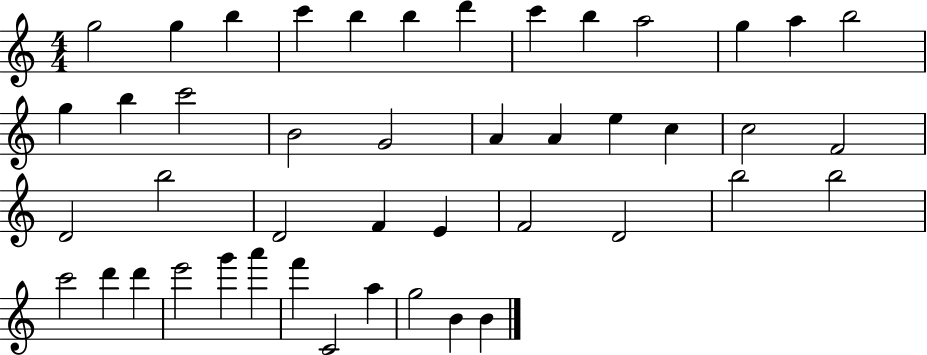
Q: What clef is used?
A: treble